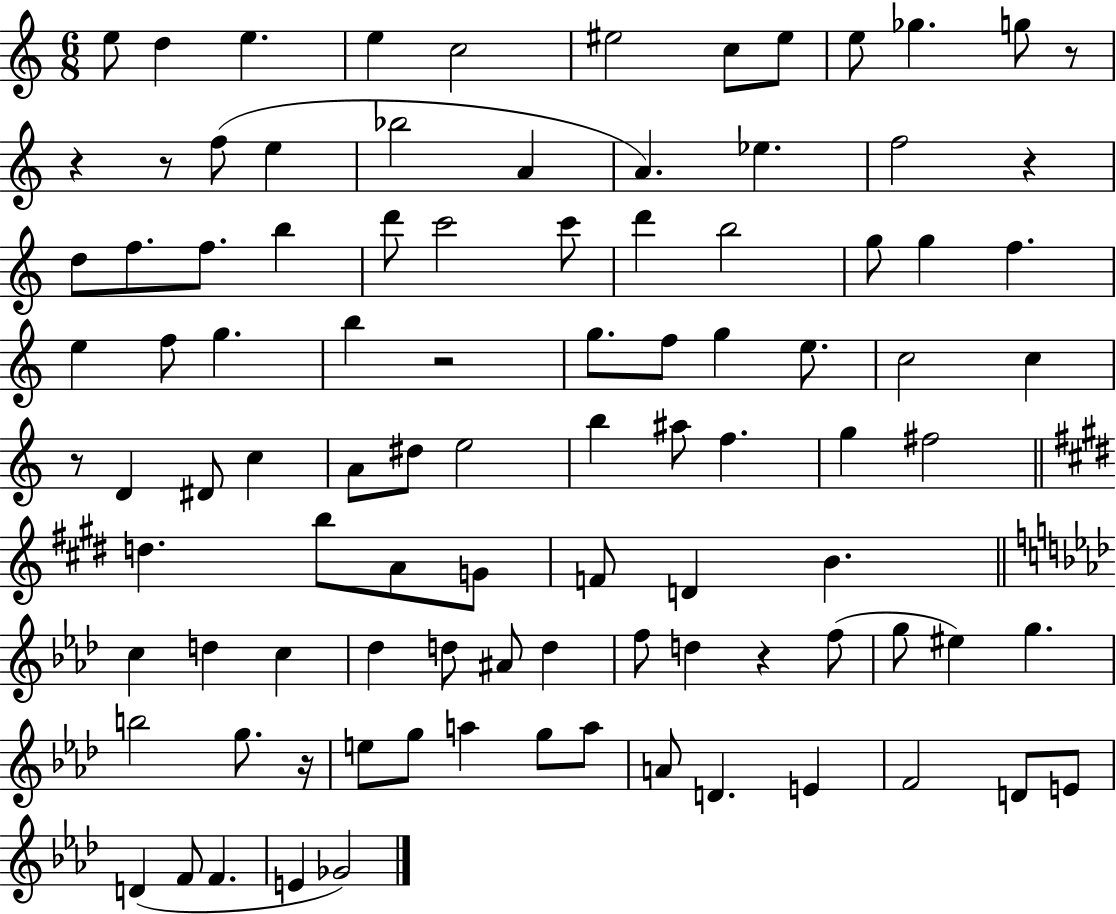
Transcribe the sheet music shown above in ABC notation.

X:1
T:
M:6/8
L:1/8
K:C
e d2 e3 | e2 c4 | ^e4 c ^e | e _g3 =g z |
z2 z (f e2 | _b4 A2 | A3) _e3 | f4 z2 |
d f3/2 f3/2 b2 | d' c'4 c' | d'2 b4 | g g2 f3 |
e2 f g3 | b2 z4 | g3/2 f g2 e3/2 | c4 c2 |
z D2 ^D c2 | A ^d e4 | b2 ^a f3 | g2 ^f4 ||
K:E
=d3 b A =G | =F =D2 B3 ||
K:Ab
c2 =d2 c2 | d2 =d ^A =d2 | f =d2 z2 (f | g ^e2) g3 |
=b4 g3/2 z/2 | =e g =a2 g =a | =A =D3 =E2 | F4 =D =E |
(=D2 F F3 | =E2 _G4) |]